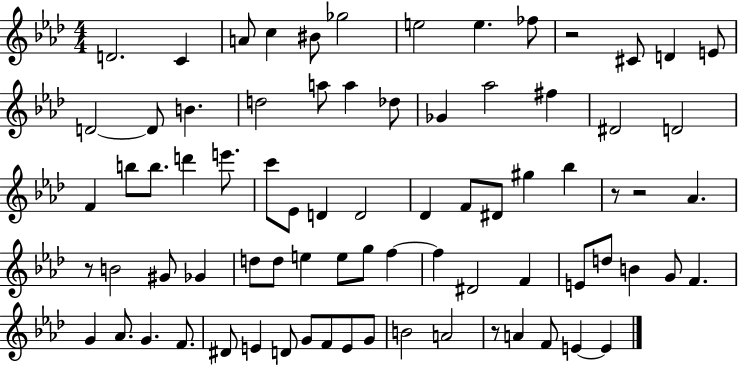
{
  \clef treble
  \numericTimeSignature
  \time 4/4
  \key aes \major
  d'2. c'4 | a'8 c''4 bis'8 ges''2 | e''2 e''4. fes''8 | r2 cis'8 d'4 e'8 | \break d'2~ d'8 b'4. | d''2 a''8 a''4 des''8 | ges'4 aes''2 fis''4 | dis'2 d'2 | \break f'4 b''8 b''8. d'''4 e'''8. | c'''8 ees'8 d'4 d'2 | des'4 f'8 dis'8 gis''4 bes''4 | r8 r2 aes'4. | \break r8 b'2 gis'8 ges'4 | d''8 d''8 e''4 e''8 g''8 f''4~ | f''4 dis'2 f'4 | e'8 d''8 b'4 g'8 f'4. | \break g'4 aes'8. g'4. f'8. | dis'8 e'4 d'8 g'8 f'8 e'8 g'8 | b'2 a'2 | r8 a'4 f'8 e'4~ e'4 | \break \bar "|."
}